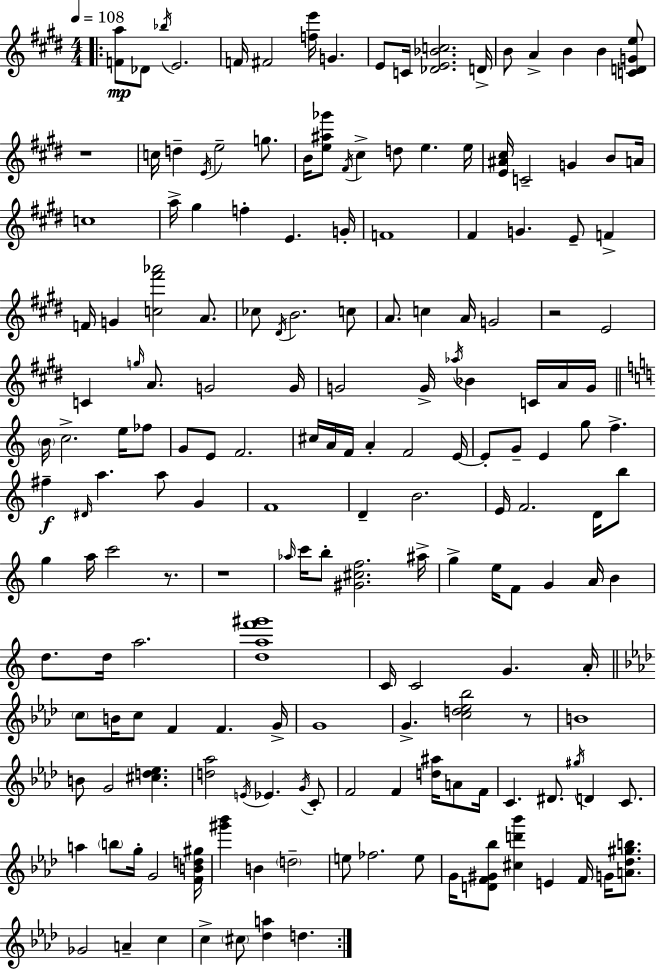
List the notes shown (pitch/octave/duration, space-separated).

[F4,A5]/e Db4/e {Bb5/s} E4/h. F4/s F#4/h [F5,E6]/s G4/q. E4/e C4/s [Db4,E4,Bb4,C5]/h. D4/s B4/e A4/q B4/q B4/q [C4,D4,G4,E5]/e R/w C5/s D5/q {E4/s} E5/h G5/e. B4/s [E5,A#5,Gb6]/e {F#4/s} C#5/q D5/e E5/q. E5/s [E4,A#4,C#5]/s C4/h G4/q B4/e A4/s C5/w A5/s G#5/q F5/q E4/q. G4/s F4/w F#4/q G4/q. E4/e F4/q F4/s G4/q [C5,F#6,Ab6]/h A4/e. Cb5/e {D#4/s} B4/h. C5/e A4/e. C5/q A4/s G4/h R/h E4/h C4/q {G5/s} A4/e. G4/h G4/s G4/h G4/s {Ab5/s} Bb4/q C4/s A4/s G4/s B4/s C5/h. E5/s Fb5/e G4/e E4/e F4/h. C#5/s A4/s F4/s A4/q F4/h E4/s E4/e G4/e E4/q G5/e F5/q. F#5/q {D#4/s} A5/q. A5/e G4/q F4/w D4/q B4/h. E4/s F4/h. D4/s B5/e G5/q A5/s C6/h R/e. R/w {Ab5/s} C6/s B5/e [G#4,C#5,F5]/h. A#5/s G5/q E5/s F4/e G4/q A4/s B4/q D5/e. D5/s A5/h. [D5,A5,F6,G#6]/w C4/s C4/h G4/q. A4/s C5/e B4/s C5/e F4/q F4/q. G4/s G4/w G4/q. [C5,D5,Eb5,Bb5]/h R/e B4/w B4/e G4/h [C#5,D5,Eb5]/q. [D5,Ab5]/h {E4/s} Eb4/q. {G4/s} C4/e F4/h F4/q [D5,A#5]/s A4/e F4/s C4/q. D#4/e. {G#5/s} D4/q C4/e. A5/q B5/e G5/s G4/h [F4,B4,D5,G#5]/s [G#6,Bb6]/q B4/q D5/h E5/e Fb5/h. E5/e G4/s [D4,F4,G#4,Bb5]/e [C#5,D6,Bb6]/q E4/q F4/s G4/s [A4,Db5,G#5,B5]/e. Gb4/h A4/q C5/q C5/q C#5/e [Db5,A5]/q D5/q.